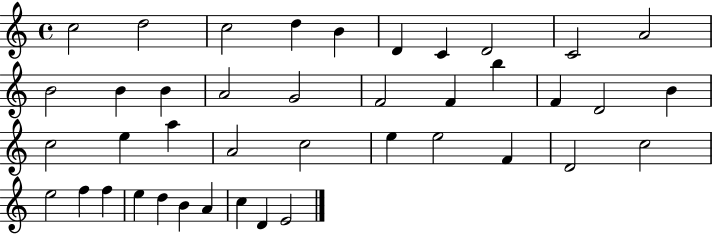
{
  \clef treble
  \time 4/4
  \defaultTimeSignature
  \key c \major
  c''2 d''2 | c''2 d''4 b'4 | d'4 c'4 d'2 | c'2 a'2 | \break b'2 b'4 b'4 | a'2 g'2 | f'2 f'4 b''4 | f'4 d'2 b'4 | \break c''2 e''4 a''4 | a'2 c''2 | e''4 e''2 f'4 | d'2 c''2 | \break e''2 f''4 f''4 | e''4 d''4 b'4 a'4 | c''4 d'4 e'2 | \bar "|."
}